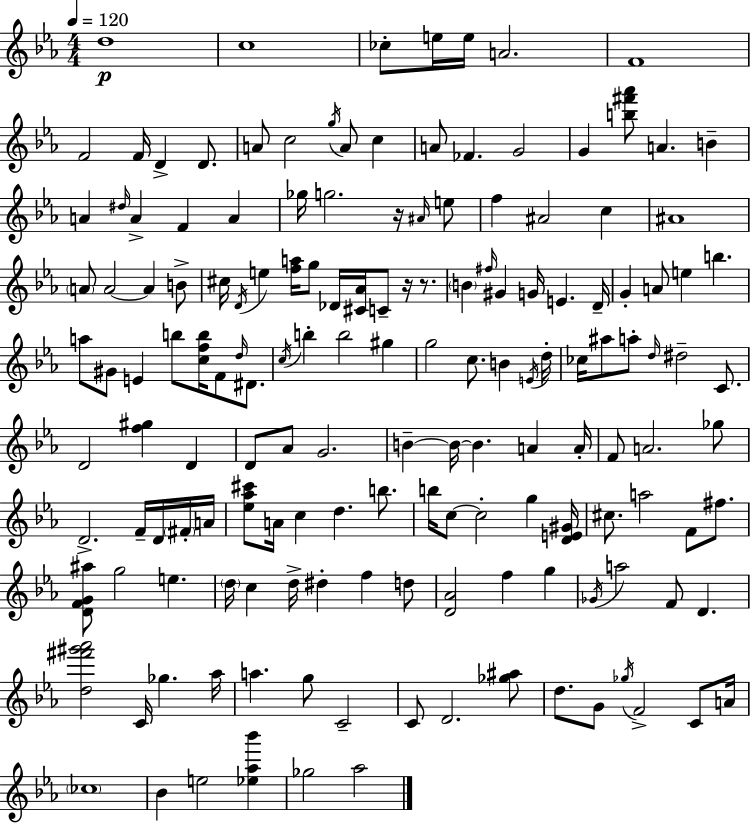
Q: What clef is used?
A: treble